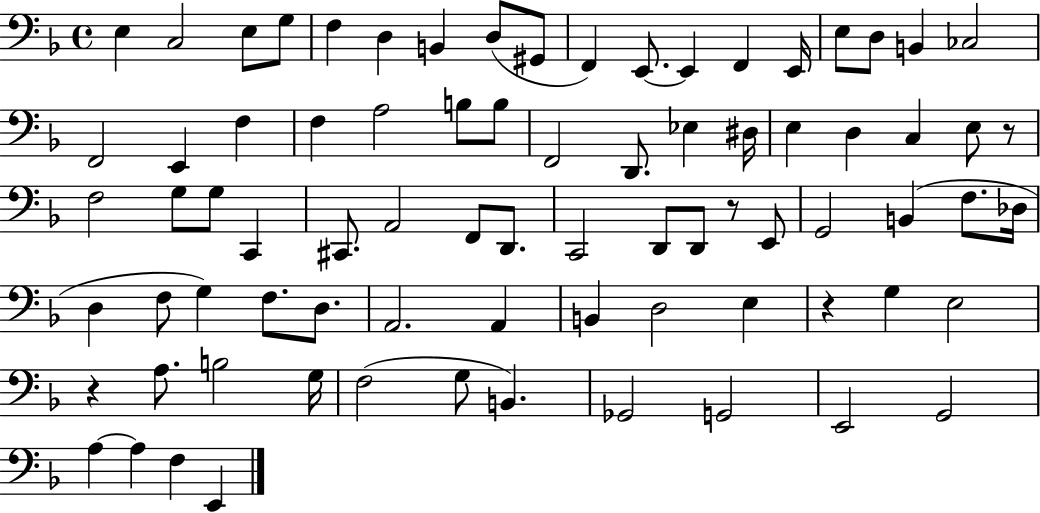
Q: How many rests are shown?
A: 4